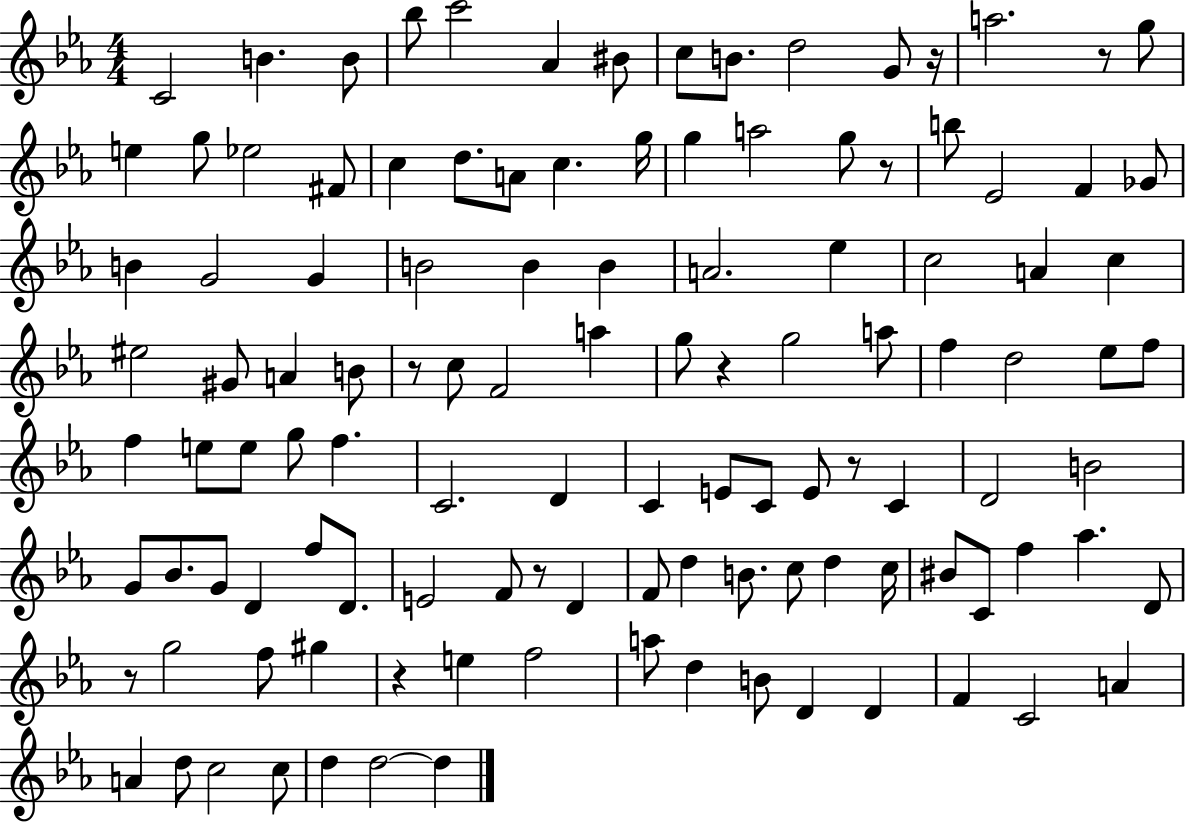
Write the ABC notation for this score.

X:1
T:
M:4/4
L:1/8
K:Eb
C4 =B3 =B | b c'4 A2 ^B | c =B3/2 d4 G z/2 | =a6 z g |
=e2 g _e4 ^F | c2 d3/2 =A c3 g/2 | g2 =a4 g z | =b E4 F2 _G |
=B2 G4 G2 | =B4 =B2 =B2 | =A6 e2 | c4 =A2 c2 |
^e4 ^G =A2 =B | z c F4 =a2 | g z2 g4 =a | f2 d4 e f |
f2 =e =e g f3 | C6 D2 | C2 =E C =E z C2 | D4 =B4 |
G B3/2 G D2 f D3/2 | =E4 F z D2 | F d2 =B3/2 c d2 c/2 | ^B C f2 a3 D |
z g4 f ^g2 | z2 =e2 f4 | =a d2 =B D2 D2 | F2 C4 =A2 |
=A2 d c4 c | d2 d4- d2 |]